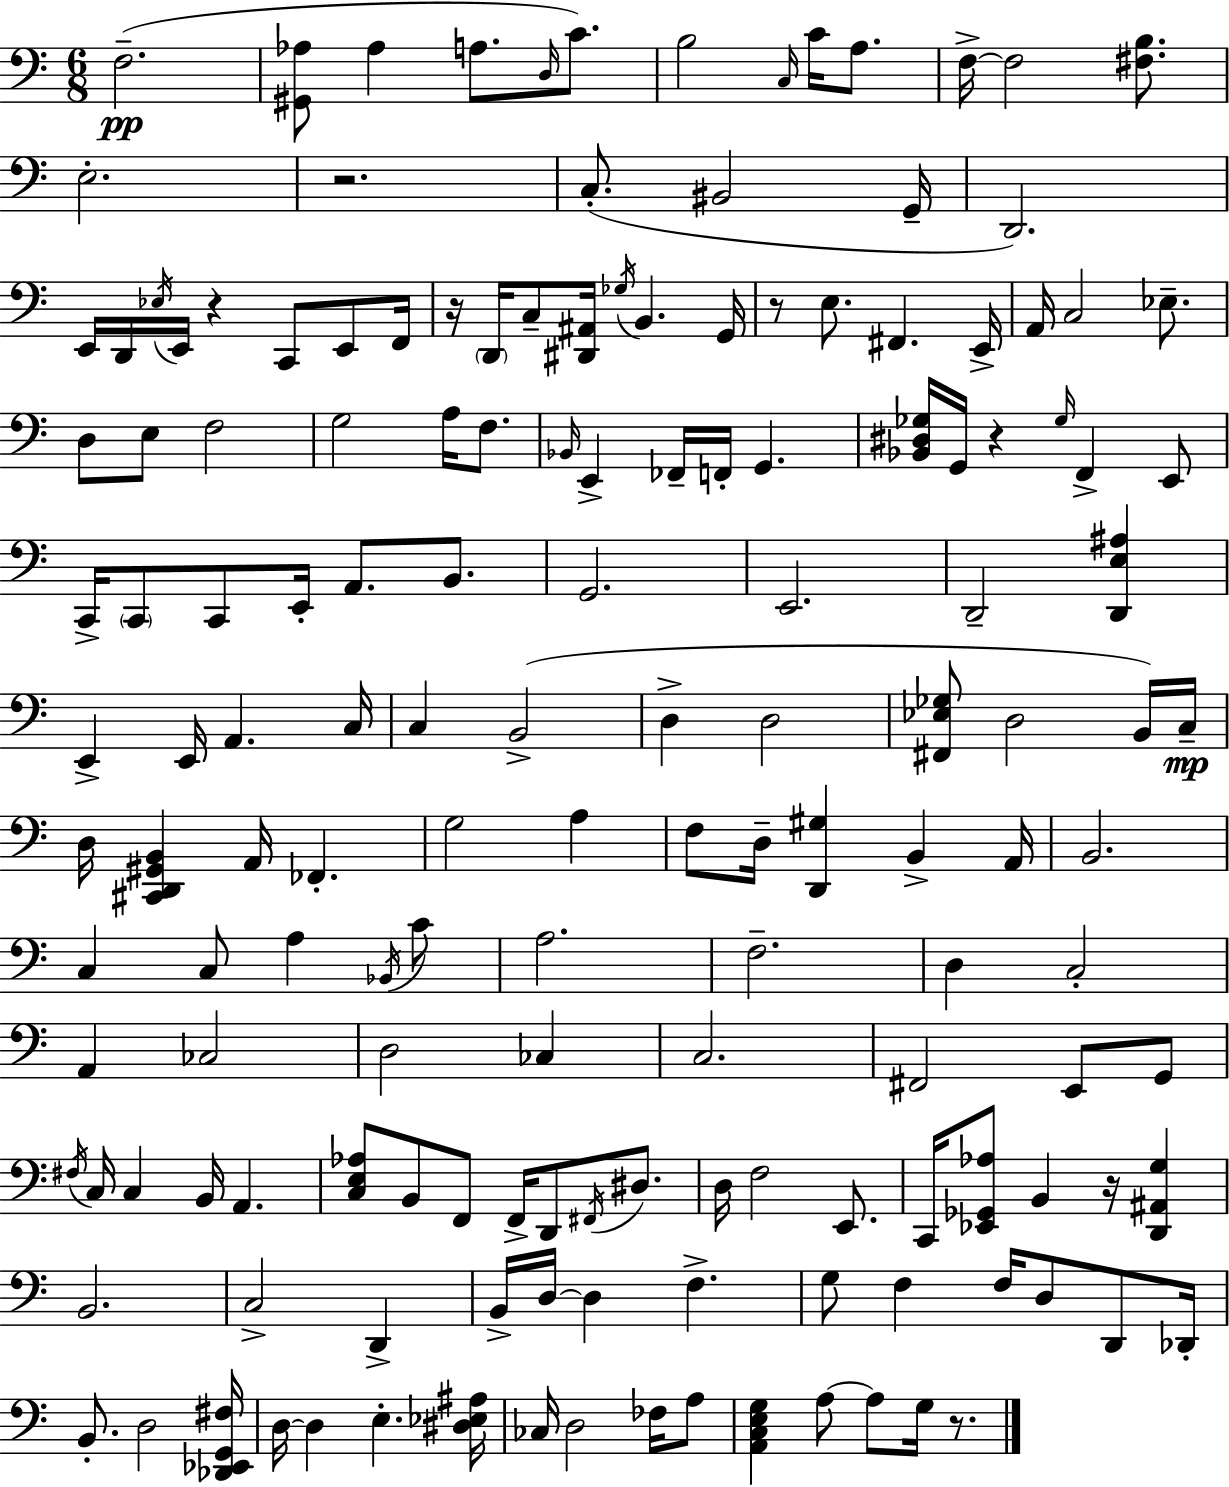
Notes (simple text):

F3/h. [G#2,Ab3]/e Ab3/q A3/e. {D3/s} C4/e. B3/h {C3/s} C4/s A3/e. F3/s F3/h [F#3,B3]/e. E3/h. R/h. C3/e. B#2/h G2/s D2/h. E2/s D2/s {Eb3/s} E2/s R/q C2/e E2/e F2/s R/s D2/s C3/e [D#2,A#2]/s {Gb3/s} B2/q. G2/s R/e E3/e. F#2/q. E2/s A2/s C3/h Eb3/e. D3/e E3/e F3/h G3/h A3/s F3/e. {Bb2/s} E2/q Fb2/s F2/s G2/q. [Bb2,D#3,Gb3]/s G2/s R/q {Gb3/s} F2/q E2/e C2/s C2/e C2/e E2/s A2/e. B2/e. G2/h. E2/h. D2/h [D2,E3,A#3]/q E2/q E2/s A2/q. C3/s C3/q B2/h D3/q D3/h [F#2,Eb3,Gb3]/e D3/h B2/s C3/s D3/s [C#2,D2,G#2,B2]/q A2/s Fb2/q. G3/h A3/q F3/e D3/s [D2,G#3]/q B2/q A2/s B2/h. C3/q C3/e A3/q {Bb2/s} C4/e A3/h. F3/h. D3/q C3/h A2/q Cb3/h D3/h Cb3/q C3/h. F#2/h E2/e G2/e {F#3/s} C3/s C3/q B2/s A2/q. [C3,E3,Ab3]/e B2/e F2/e F2/s D2/e {F#2/s} D#3/e. D3/s F3/h E2/e. C2/s [Eb2,Gb2,Ab3]/e B2/q R/s [D2,A#2,G3]/q B2/h. C3/h D2/q B2/s D3/s D3/q F3/q. G3/e F3/q F3/s D3/e D2/e Db2/s B2/e. D3/h [Db2,Eb2,G2,F#3]/s D3/s D3/q E3/q. [D#3,Eb3,A#3]/s Cb3/s D3/h Fb3/s A3/e [A2,C3,E3,G3]/q A3/e A3/e G3/s R/e.